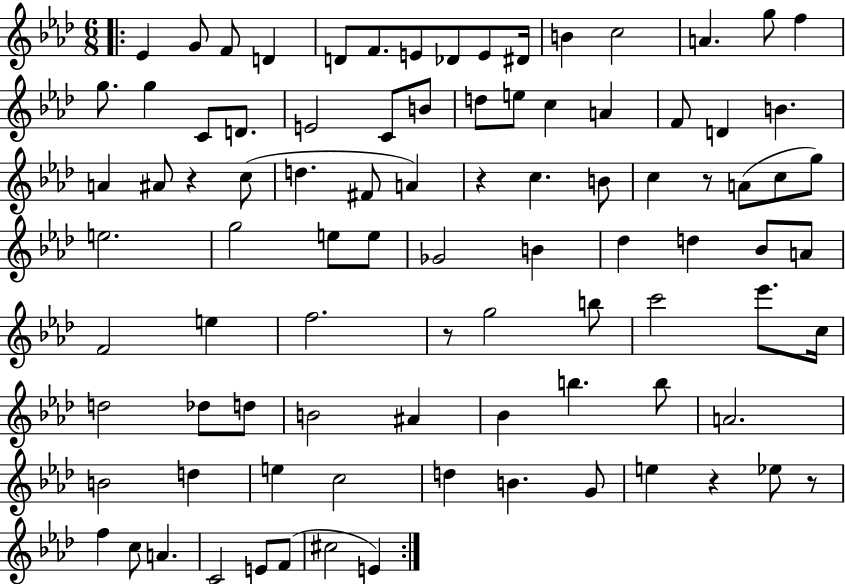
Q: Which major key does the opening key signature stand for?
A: Ab major